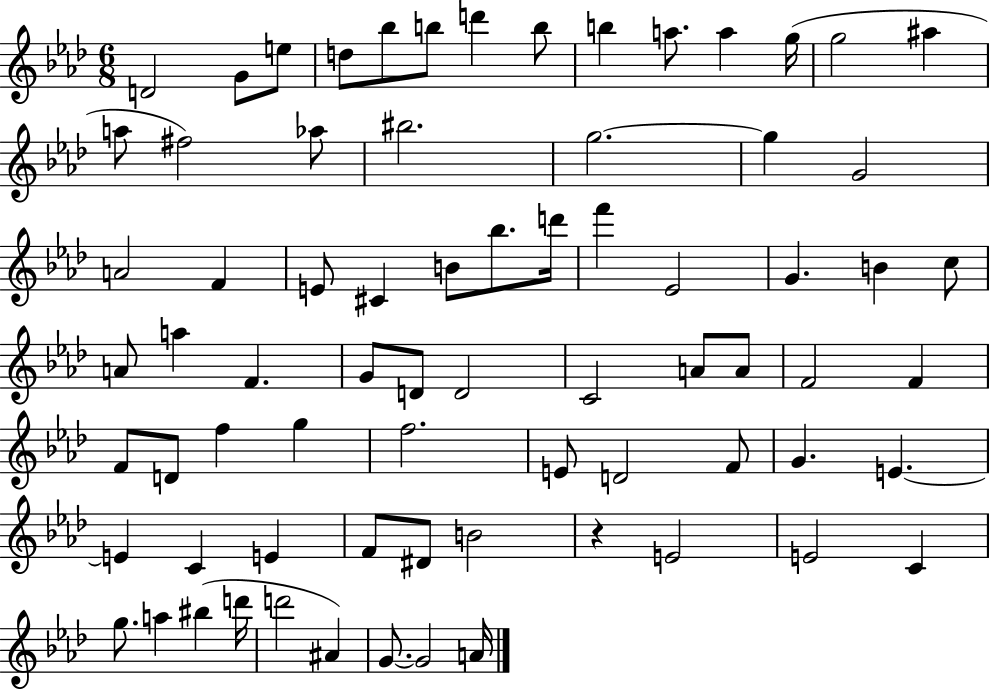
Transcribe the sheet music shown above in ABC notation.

X:1
T:
M:6/8
L:1/8
K:Ab
=D4 G =e | =d b =b =d'2 =b | =b2 =a3/2 =a2 (g/2 | g4 ^a2 |
=a ^f4) _a | ^b6 | g6- | g2 G4 |
=A4 F2 | =E ^C2 =B _b3/2 =d'/2 | f'2 E4 | G3 =B2 c |
=A =a2 F3 | G =D =D4 | C4 =A =A | F4 F2 |
F =D f2 g2 | f6 | =E =D4 F | G3 =E3- |
=E2 C2 =E2 | F ^D =B4 | z2 =E4 | =E4 C2 |
g3/2 =a2 (^b2 =d'/2 | =d'4 ^A2) | G3/2- G4 =A/2 |]